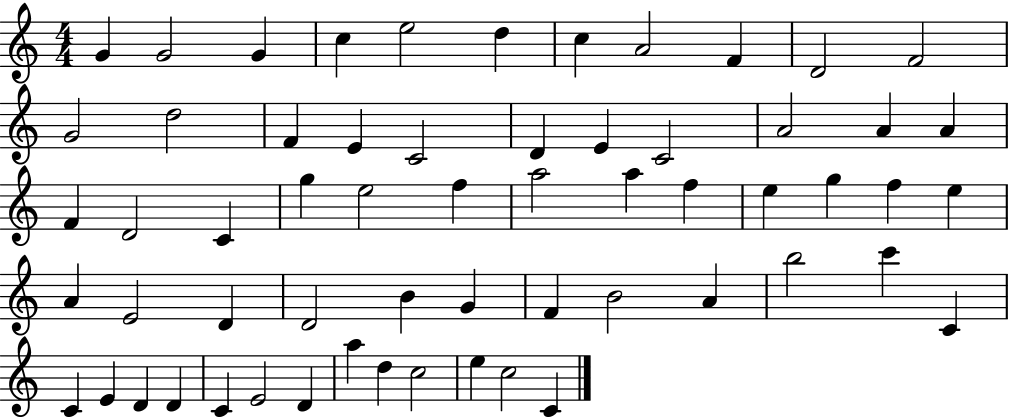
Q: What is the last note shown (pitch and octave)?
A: C4